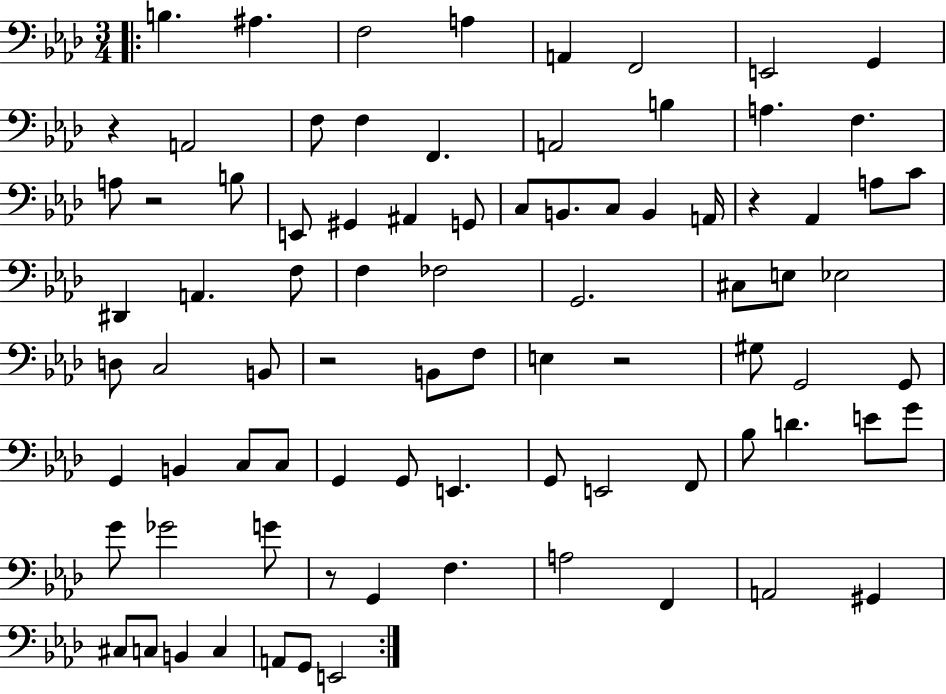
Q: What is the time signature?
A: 3/4